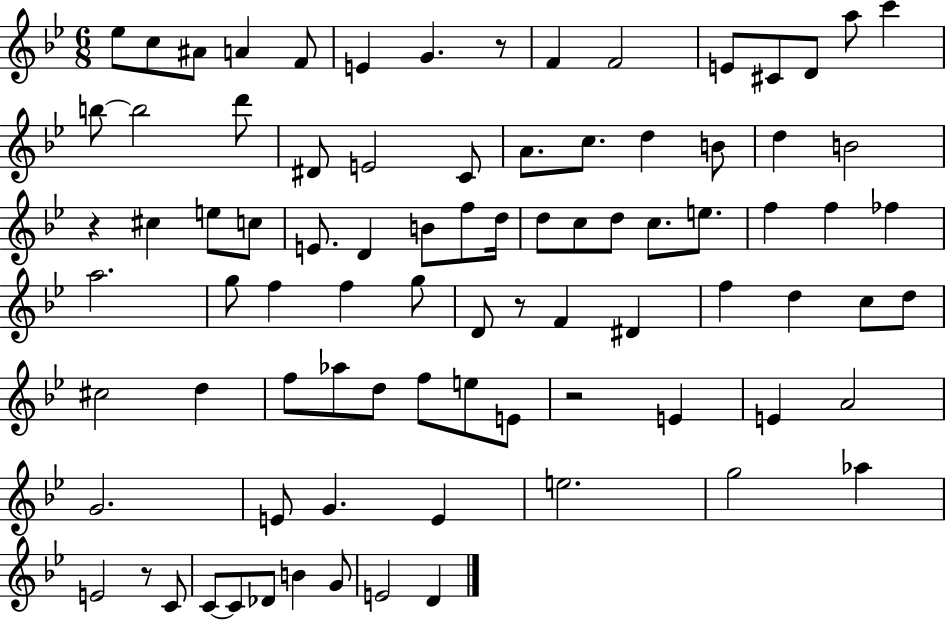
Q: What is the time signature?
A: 6/8